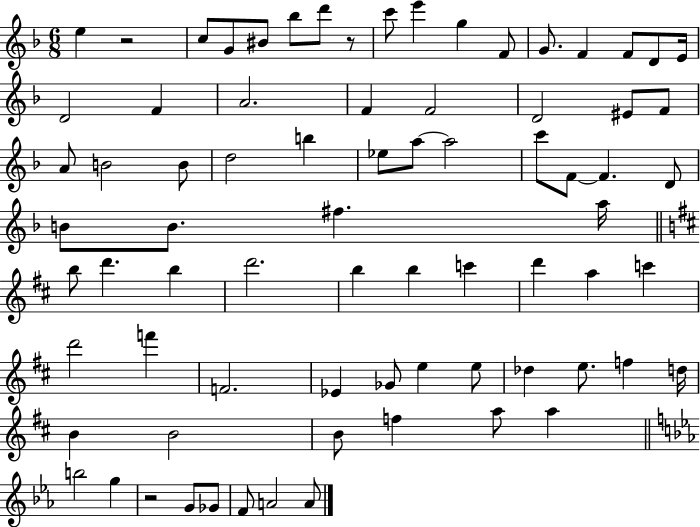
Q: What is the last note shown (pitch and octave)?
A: A4